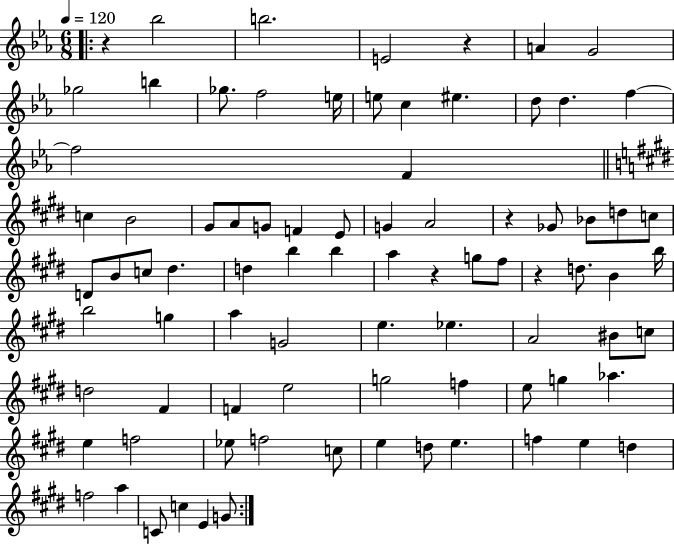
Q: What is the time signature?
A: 6/8